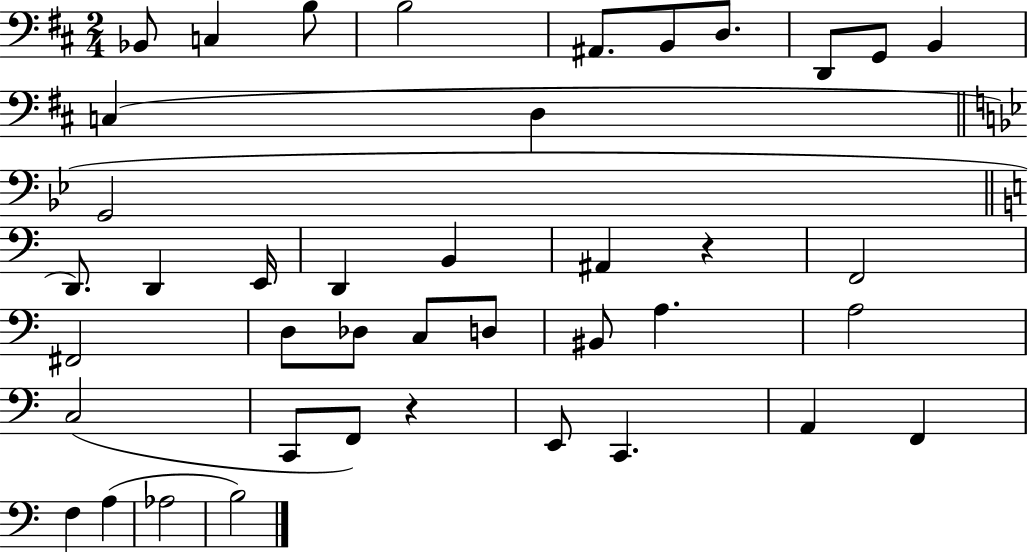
X:1
T:
M:2/4
L:1/8
K:D clef=bass
_B,, =C,2 =B, | B,4 | ^A,,3/2 B,, D,3/2 | D,, G,, B,,2 |
(=C,2 D,2 ||
K:Gm clef=bass
G,,4 ||
K:Am clef=bass
D,,3/2) D,,2 E,,/2 | D,,2 B,,2 | ^A,,2 z2 | F,,4 |
^F,,4 | D, _D, C, =D, | ^B,, A,3 | A,4 |
(C,4 | C,, F,,) z2 | E,, C,,3 | A,,2 F,,2 |
F,2 (A,2 | _A,4 | B,4) |]